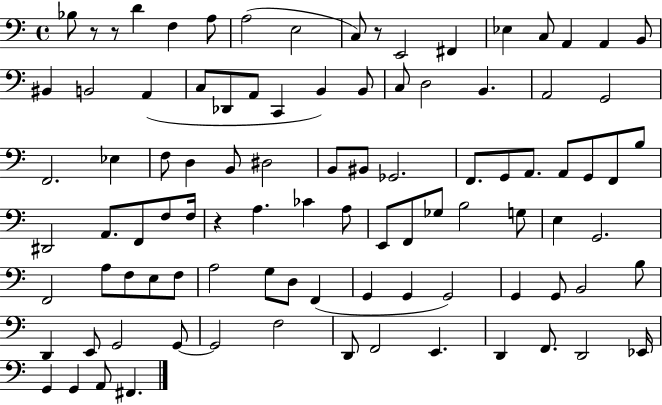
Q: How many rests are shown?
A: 4